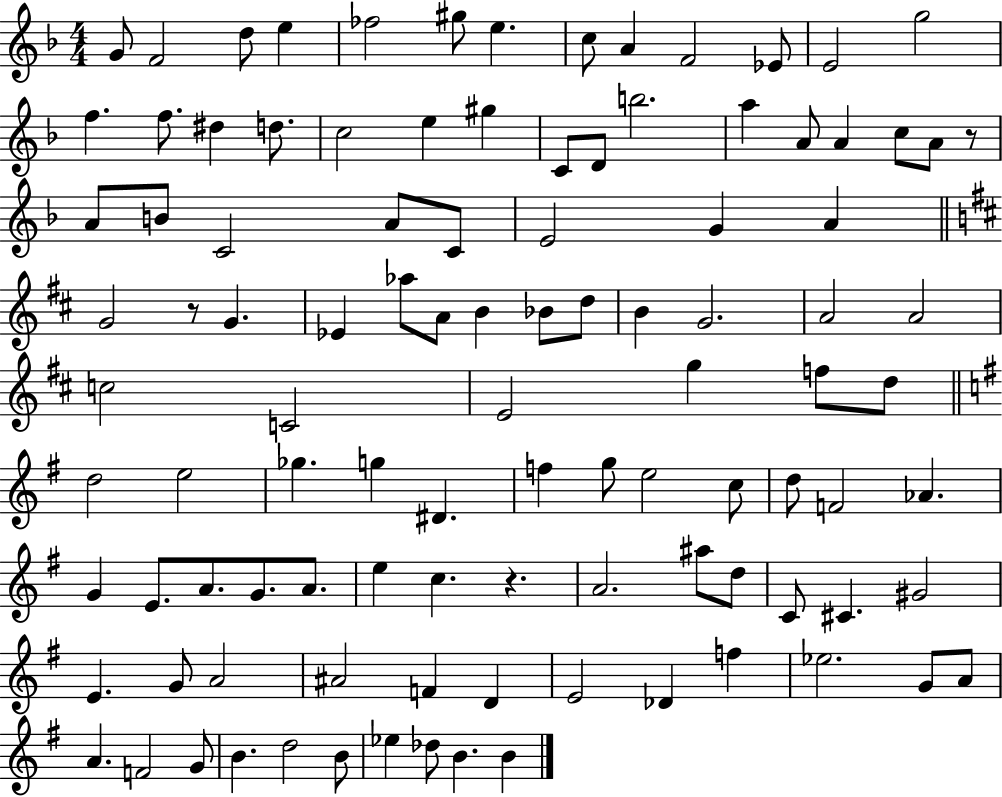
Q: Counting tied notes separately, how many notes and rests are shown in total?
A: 104